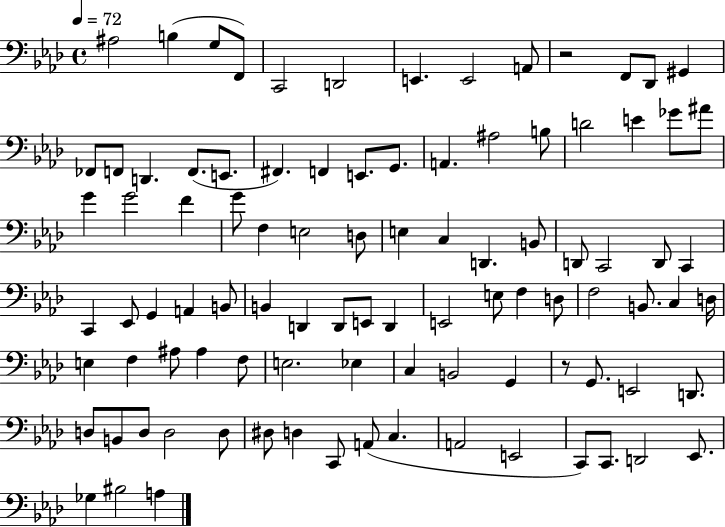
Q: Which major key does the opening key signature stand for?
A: Ab major